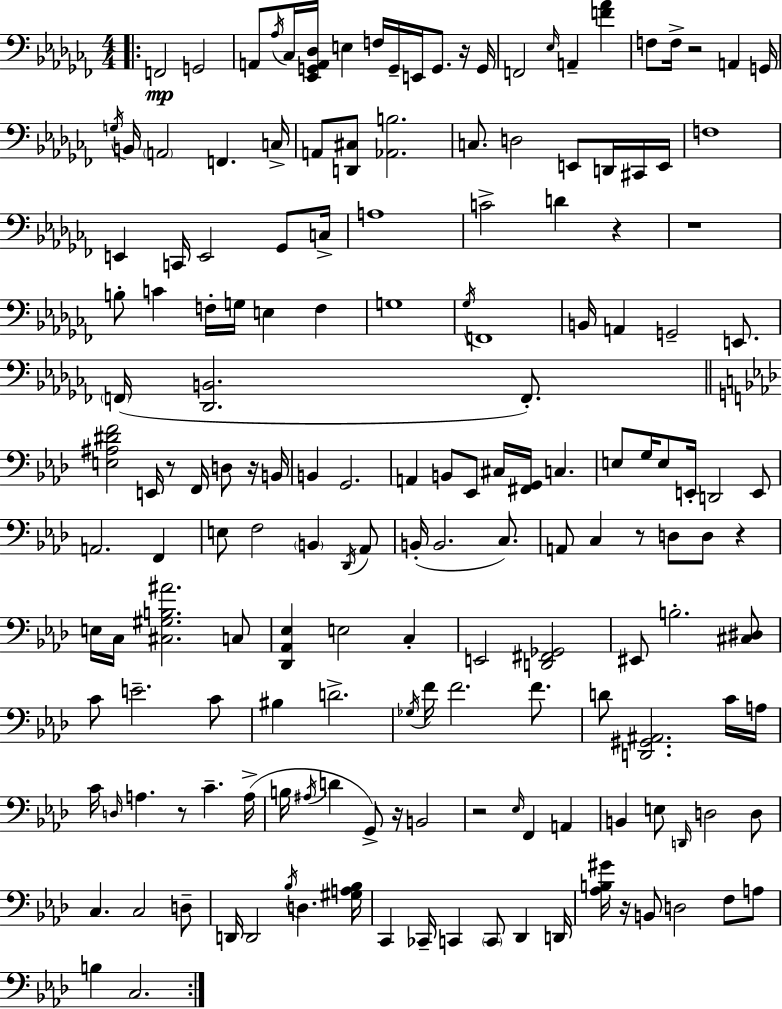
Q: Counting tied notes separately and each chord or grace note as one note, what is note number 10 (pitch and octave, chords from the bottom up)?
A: E2